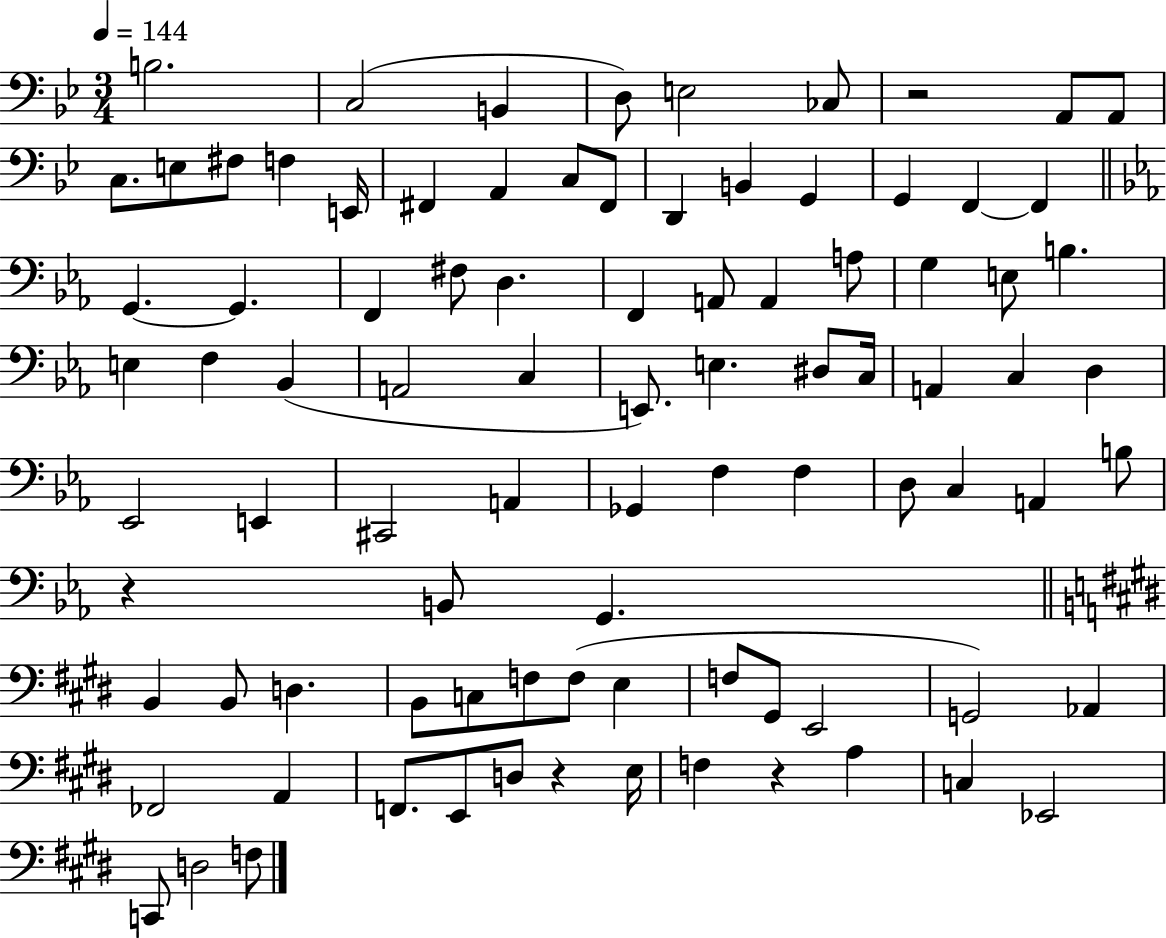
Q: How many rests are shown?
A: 4